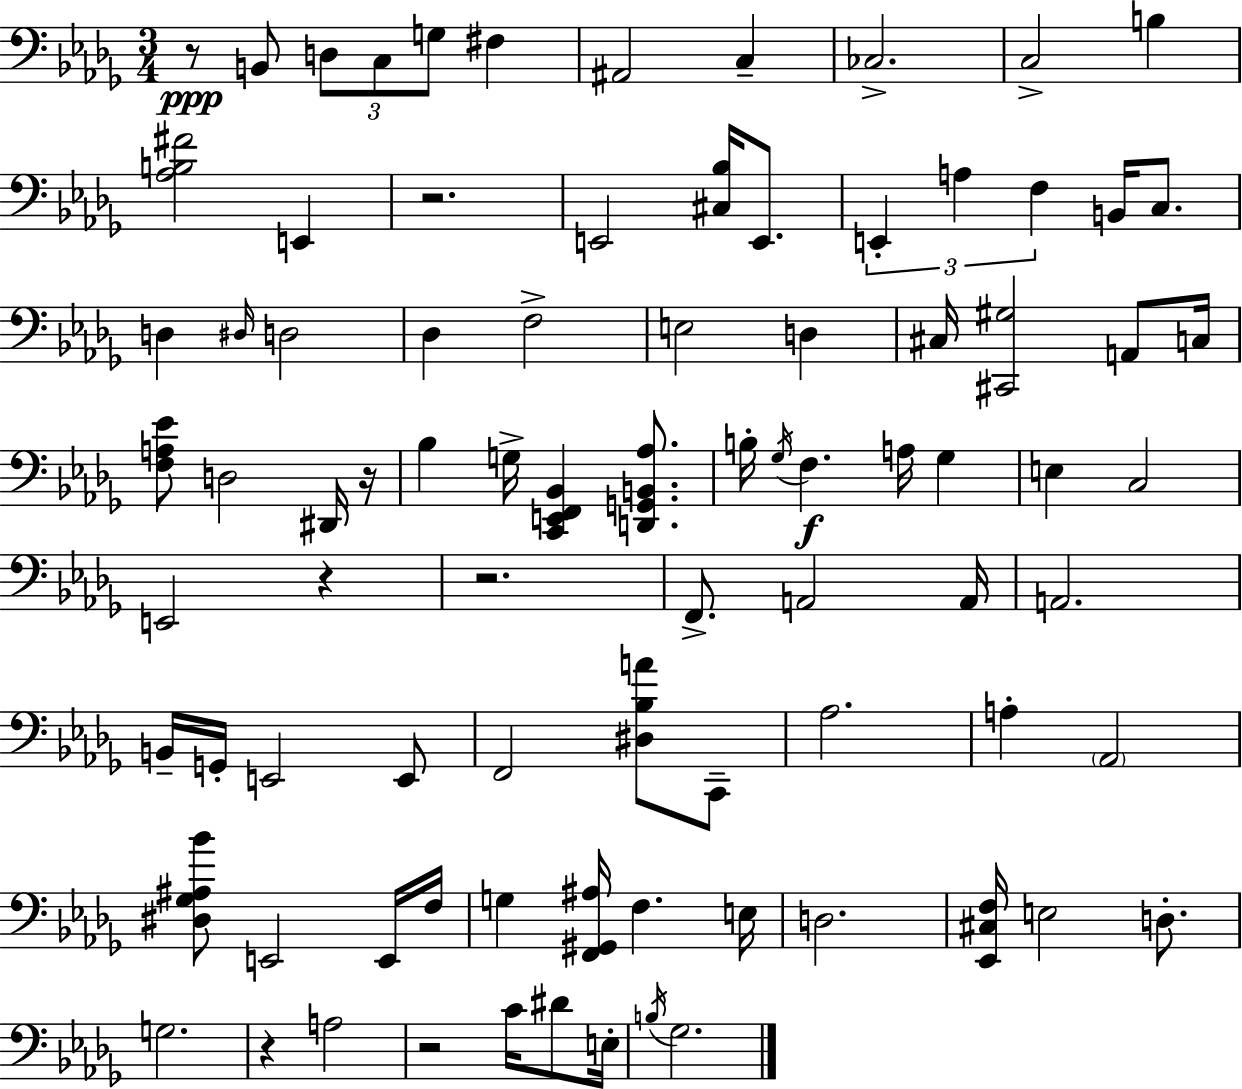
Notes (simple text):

R/e B2/e 3(D3/e C3/e G3/e) F#3/q A#2/h C3/q Cb3/h. C3/h B3/q [Ab3,B3,F#4]/h E2/q R/h. E2/h [C#3,Bb3]/s E2/e. 3(E2/q A3/q F3/q) B2/s C3/e. D3/q {D#3/s} D3/h Db3/q F3/h E3/h D3/q C#3/s [C#2,G#3]/h A2/e C3/s [F3,A3,Eb4]/e D3/h D#2/s R/s Bb3/q G3/s [C2,E2,F2,Bb2]/q [D2,G2,B2,Ab3]/e. B3/s {Gb3/s} F3/q. A3/s Gb3/q E3/q C3/h E2/h R/q R/h. F2/e. A2/h A2/s A2/h. B2/s G2/s E2/h E2/e F2/h [D#3,Bb3,A4]/e C2/e Ab3/h. A3/q Ab2/h [D#3,Gb3,A#3,Bb4]/e E2/h E2/s F3/s G3/q [F2,G#2,A#3]/s F3/q. E3/s D3/h. [Eb2,C#3,F3]/s E3/h D3/e. G3/h. R/q A3/h R/h C4/s D#4/e E3/s {B3/s} Gb3/h.